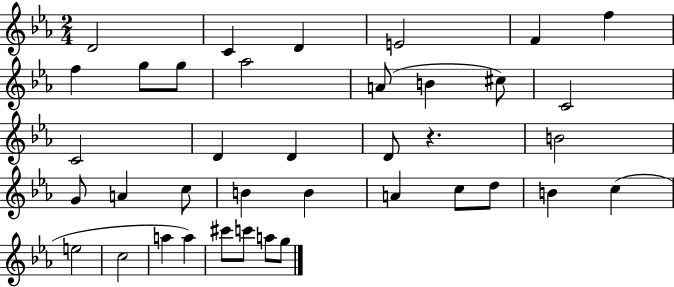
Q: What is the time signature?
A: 2/4